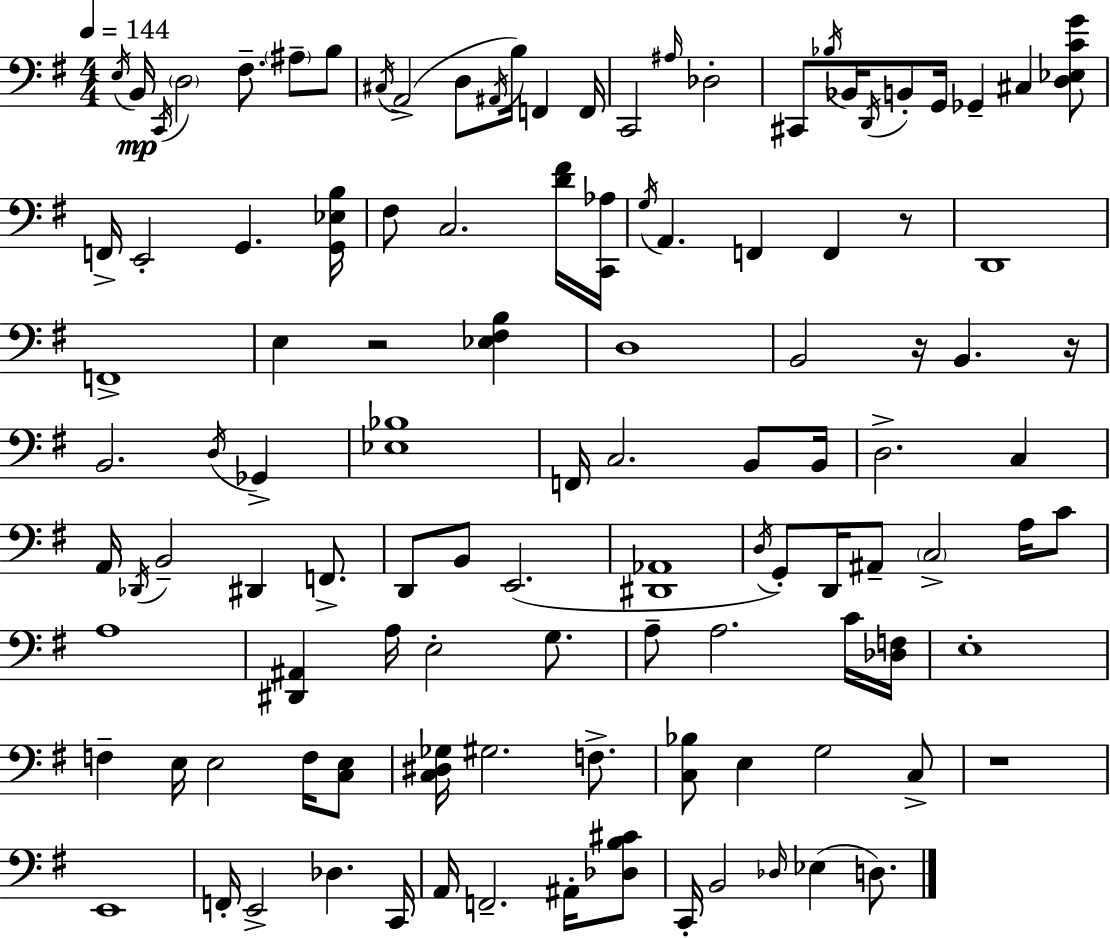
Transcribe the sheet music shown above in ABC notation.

X:1
T:
M:4/4
L:1/8
Q:1/4=144
K:G clef=bass
{/E,/2} !mp!B,,/2 {/C,,/2} D,4 !tenuto!F,3/2 !tenuto!^A, B, | {/^C,/2} (!accent!A,,4 D, {/^A,,/2} B,/2) =F,,2 =F,,/2 | C,,4 {^A,/2} ._D,4 | ^C,, {/_B,/2} _B,,/2 {/D,,/2} .=B,, G,,/2 !tenuto!_G,,2 ^C,2 [D,_E,=C=G] |
!accent!=F,,/2 .E,,4 G,,3 [G,,_E,B,]/2 | F, C,6 [DF]/2 [C,,_A,]/2 | {/G,/2} A,,3 =F,,2 =F,,2 z | D,,8 |
!accent!=F,,8 | E,2 z4 [_E,F,B,]2 | D,8 | B,,4 z/2 B,,3 z/2 |
B,,6 {/D,/2} !accent!_G,,2 | [_E,_B,]8 | =F,,/2 C,6 B,, B,,/2 | !accent!D,6 C,2 |
A,,/2 {/_D,,/2} !tenuto!B,,4 ^D,,2 !accent!=F,,3/2 | D,, B,, (E,,6 | [^D,,_A,,]8 | {/D,/2} .G,,) D,,/2 !tenuto!^A,, !accent!C,4 =A,/2 C |
A,8 | [^D,,^A,,]2 =A,/2 .E,4 G,3/2 | !tenuto!A, A,6 C/2 [_D,=F,]/2 | .E,8 |
!tenuto!=F,2 E,/2 E,4 =F,/2 [C,E,] | [C,^D,_G,]/2 ^G,6 !accent!=F,3/2 | [C,_B,] E,2 G,4 !accent!C, | z8 |
E,,8 | .=F,,/2 !accent!E,,4 _D,3 C,,/2 | A,,/2 !tenuto!=F,,6 .^A,,/2 [_D,B,^C] | .C,,/2 B,,4 {_D,/2} (_E,2 =D,3/2) |]